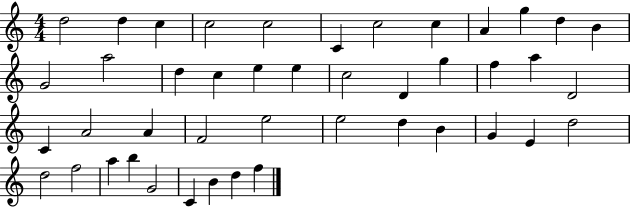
{
  \clef treble
  \numericTimeSignature
  \time 4/4
  \key c \major
  d''2 d''4 c''4 | c''2 c''2 | c'4 c''2 c''4 | a'4 g''4 d''4 b'4 | \break g'2 a''2 | d''4 c''4 e''4 e''4 | c''2 d'4 g''4 | f''4 a''4 d'2 | \break c'4 a'2 a'4 | f'2 e''2 | e''2 d''4 b'4 | g'4 e'4 d''2 | \break d''2 f''2 | a''4 b''4 g'2 | c'4 b'4 d''4 f''4 | \bar "|."
}